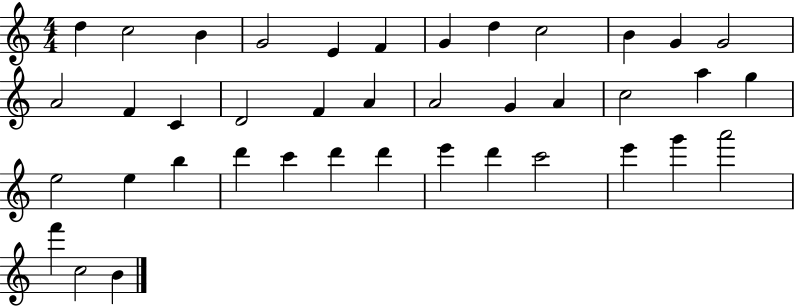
X:1
T:
M:4/4
L:1/8
K:C
d2 c4 B2 | G4 E2 F2 | G2 d2 c4 | B2 G2 G4 |
A4 F2 C2 | D4 F2 A2 | A4 G2 A2 | c4 a2 g2 |
e4 e2 b2 | d'2 c'2 d'2 d'2 | e'2 d'2 c'4 | e'2 g'2 a'4 |
f'2 c4 B2 |]